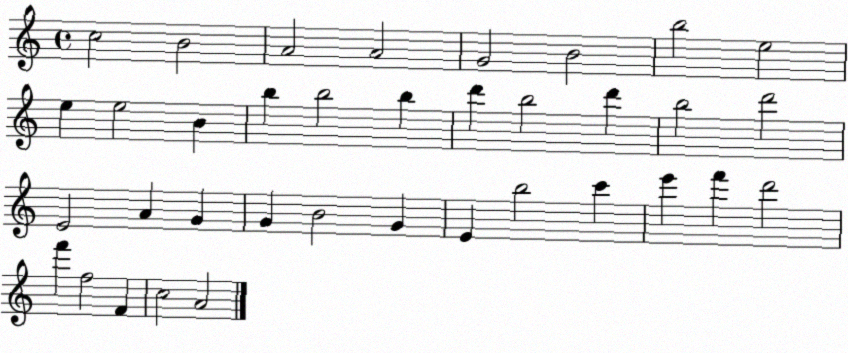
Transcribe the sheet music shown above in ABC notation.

X:1
T:
M:C
L:1/8
K:C
c4 B4 | A4 A4 | G4 B4 | b4 e4 |
e2 e4 B2 | b2 b4 b2 | d'2 b4 d'2 | b4 d'4 |
E4 A2 G2 | G2 B4 G2 | E2 b4 c'2 | e'2 f'2 d'4 |
f'2 f4 F2 | c4 A4 |]